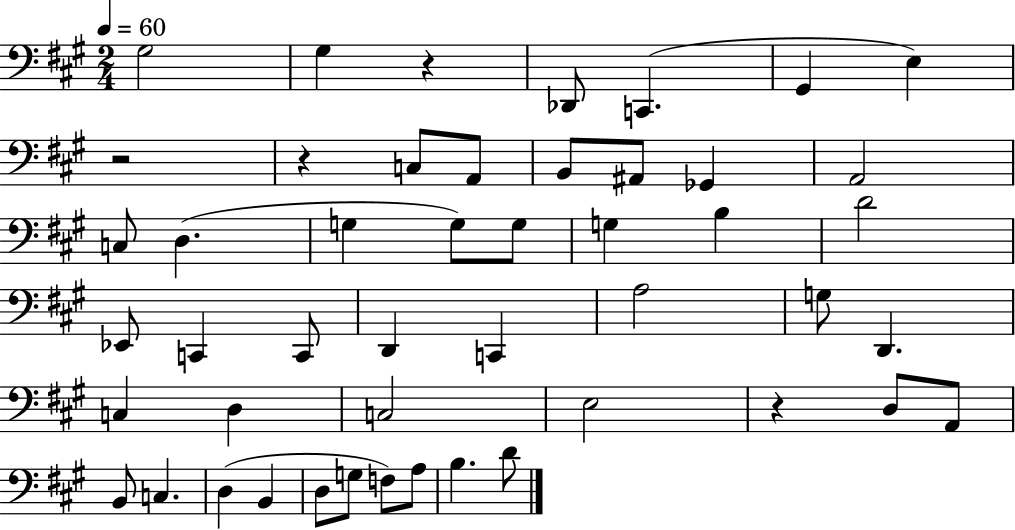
{
  \clef bass
  \numericTimeSignature
  \time 2/4
  \key a \major
  \tempo 4 = 60
  gis2 | gis4 r4 | des,8 c,4.( | gis,4 e4) | \break r2 | r4 c8 a,8 | b,8 ais,8 ges,4 | a,2 | \break c8 d4.( | g4 g8) g8 | g4 b4 | d'2 | \break ees,8 c,4 c,8 | d,4 c,4 | a2 | g8 d,4. | \break c4 d4 | c2 | e2 | r4 d8 a,8 | \break b,8 c4. | d4( b,4 | d8 g8 f8) a8 | b4. d'8 | \break \bar "|."
}